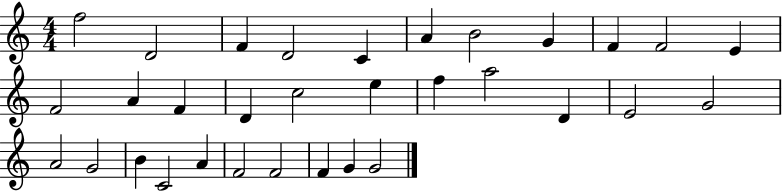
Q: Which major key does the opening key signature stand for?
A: C major